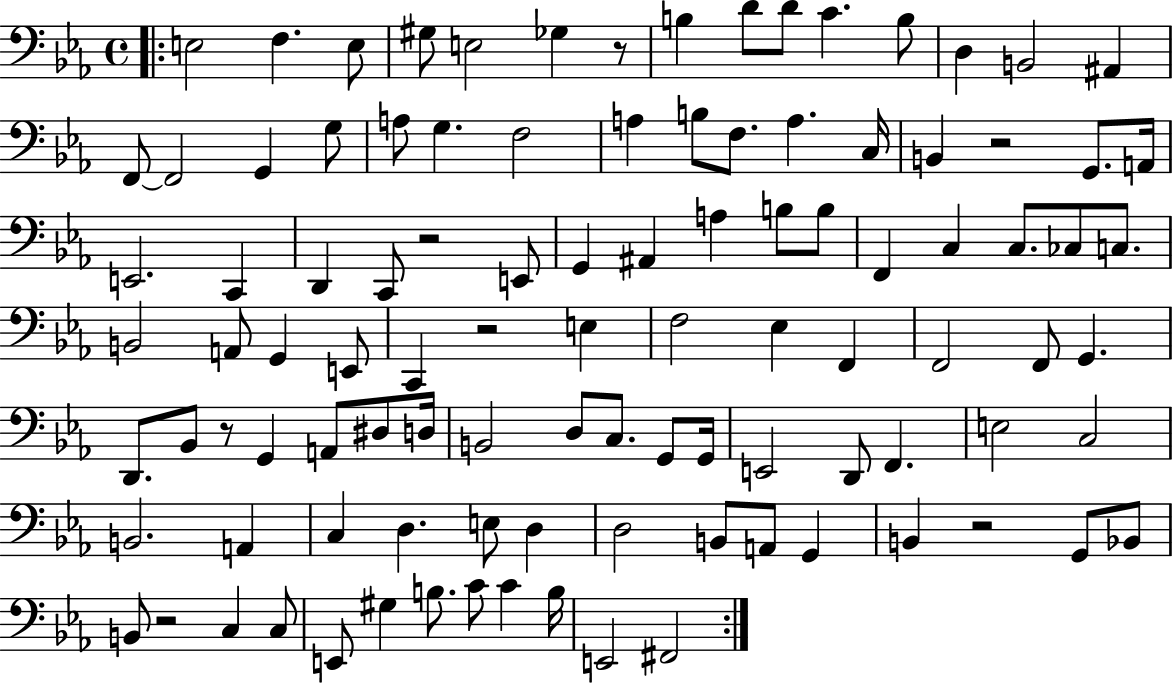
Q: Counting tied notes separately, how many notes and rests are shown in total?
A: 103